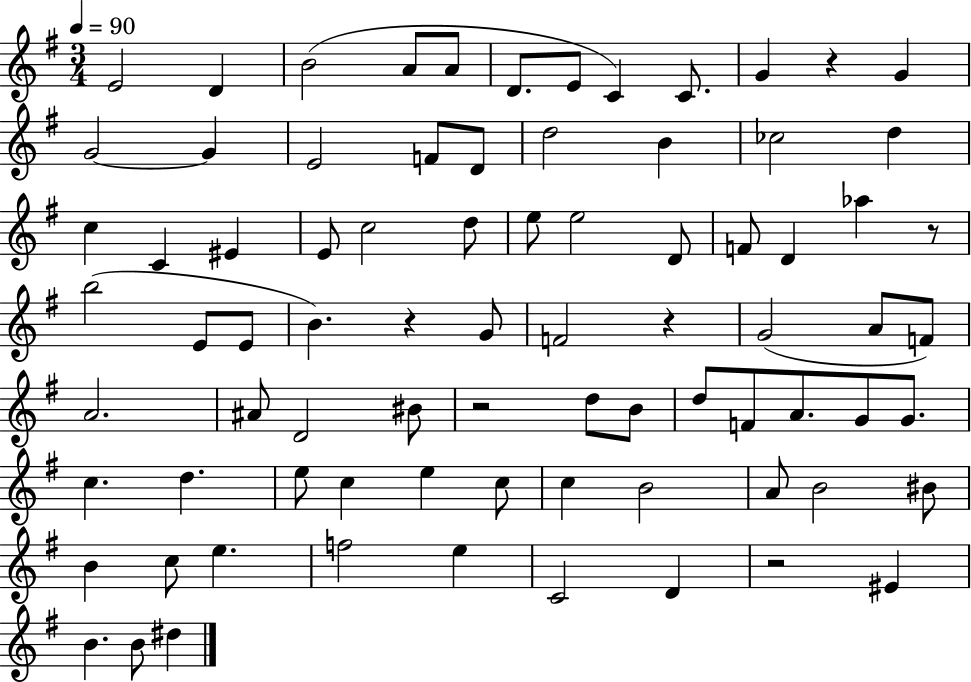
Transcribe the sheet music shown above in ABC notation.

X:1
T:
M:3/4
L:1/8
Q:1/4=90
K:G
E4 D2 | (B4 A A | D3/2 E C2) C3/2 | G2 z2 G2 |
G4- G2 | E4 =F D | d4 B2 | _c4 d2 |
c2 C2 ^E2 | E c4 d | e e4 D | =F D2 _a2 z |
(b4 E E | B3) z2 G | =F4 z2 | (G4 A =F) |
A6 | ^A D4 ^B | z4 d B | d =F A3/2 G G3/2 |
c3 d3 | e c2 e2 c | c2 B4 | A B4 ^B |
B2 c e3 | =f4 e2 | C4 D2 | z4 ^E2 |
B3 B ^d2 |]